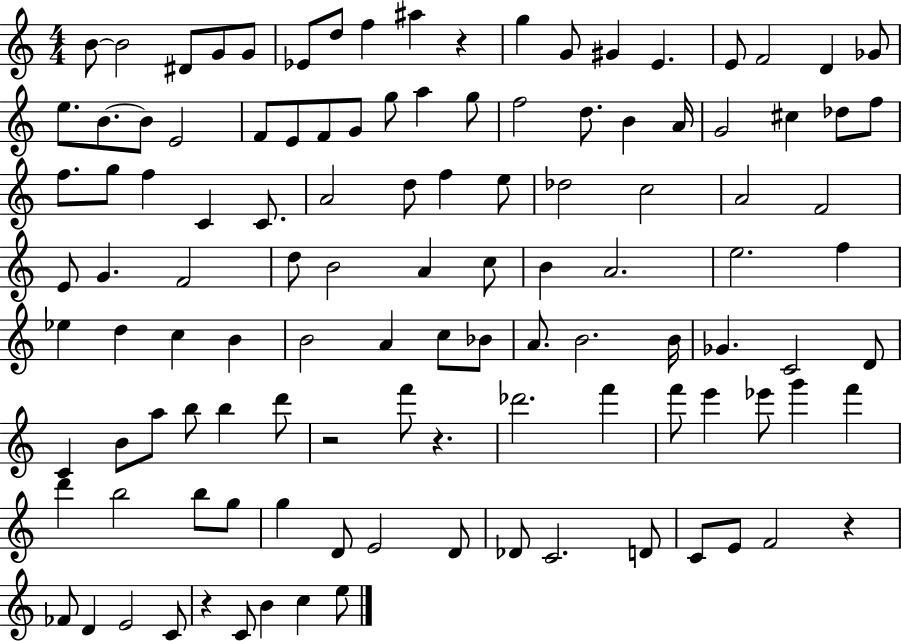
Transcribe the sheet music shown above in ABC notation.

X:1
T:
M:4/4
L:1/8
K:C
B- B4 ^D G G | _E d f2 ^a2 z2 | g2 G ^G2 E3 | E F4 D2 _G |
e3/2 B3/2- B E4 | F E F G g a2 g | f4 d3/2 B2 A/2 | G4 ^c2 _d f |
f3/2 g f2 C2 C3/2 | A4 d f2 e | _d4 c4 | A4 F4 |
E G3 F4 | d B4 A2 c | B2 A6 | e6 f2 |
_e2 d2 c2 B2 | B4 A2 c _B | A3/2 B6 B/2 | _G3 C4 D |
C2 B a b b2 d' | z4 f' z3 | _d'6 f'2 | f' e'2 _e' g'2 f'2 |
d'2 b4 b g | g2 D E4 D | _D C6 =D | C E F4 z2 |
_F D2 E4 C | z2 C B2 c2 e |]